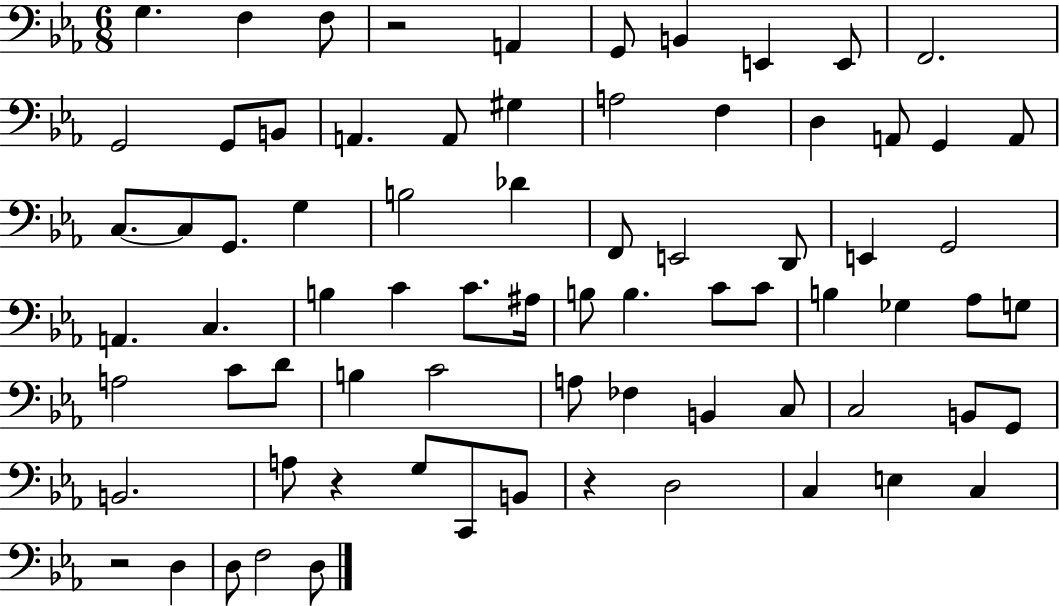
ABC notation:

X:1
T:
M:6/8
L:1/8
K:Eb clef=bass
G,3 F,2 F, | z4 =A,,2 | G,, =B,,2 =E,,2 =E,, | F,,6 |
G,,4 G,, =B,, | =A,,3 =A,, ^G,2 | =A,4 F,2 | D,2 =A,, G,,2 =A,, |
C,3/2- C, G,,3/2 G,2 | =B,4 _D2 | F,, =E,,4 D,, | =E,,2 G,,4 |
=A,,3 C,3 | =B,2 C2 C3/2 ^A,/2 | =B, =B,3 C C | =B,2 _G,2 A, =G, |
=A,4 C D | =B,2 C4 | =A, _F,2 =B,,2 C, | C,4 =B,, G,, |
=B,,6 | =A, z2 G, C,, =B,, | z2 D,4 | C,2 =E,2 C,2 |
z4 D,2 | D, F,4 D, |]